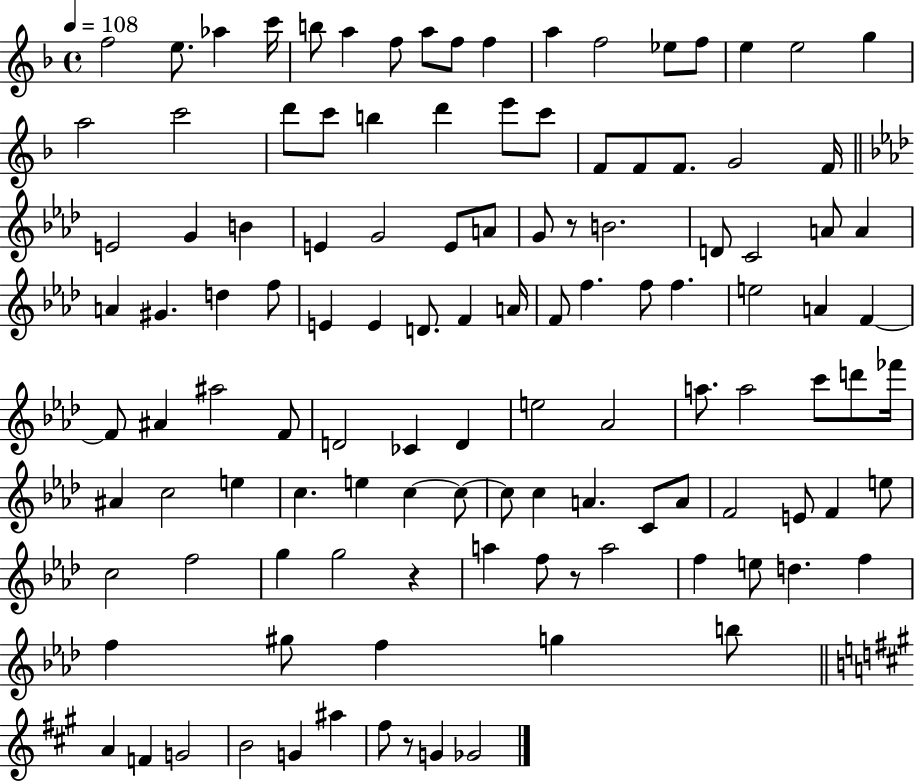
{
  \clef treble
  \time 4/4
  \defaultTimeSignature
  \key f \major
  \tempo 4 = 108
  f''2 e''8. aes''4 c'''16 | b''8 a''4 f''8 a''8 f''8 f''4 | a''4 f''2 ees''8 f''8 | e''4 e''2 g''4 | \break a''2 c'''2 | d'''8 c'''8 b''4 d'''4 e'''8 c'''8 | f'8 f'8 f'8. g'2 f'16 | \bar "||" \break \key f \minor e'2 g'4 b'4 | e'4 g'2 e'8 a'8 | g'8 r8 b'2. | d'8 c'2 a'8 a'4 | \break a'4 gis'4. d''4 f''8 | e'4 e'4 d'8. f'4 a'16 | f'8 f''4. f''8 f''4. | e''2 a'4 f'4~ | \break f'8 ais'4 ais''2 f'8 | d'2 ces'4 d'4 | e''2 aes'2 | a''8. a''2 c'''8 d'''8 fes'''16 | \break ais'4 c''2 e''4 | c''4. e''4 c''4~ c''8~ | c''8 c''4 a'4. c'8 a'8 | f'2 e'8 f'4 e''8 | \break c''2 f''2 | g''4 g''2 r4 | a''4 f''8 r8 a''2 | f''4 e''8 d''4. f''4 | \break f''4 gis''8 f''4 g''4 b''8 | \bar "||" \break \key a \major a'4 f'4 g'2 | b'2 g'4 ais''4 | fis''8 r8 g'4 ges'2 | \bar "|."
}